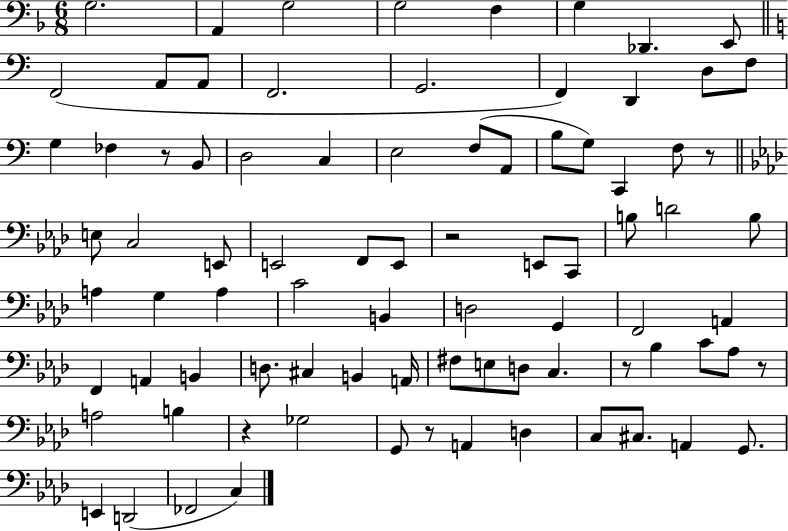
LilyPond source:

{
  \clef bass
  \numericTimeSignature
  \time 6/8
  \key f \major
  g2. | a,4 g2 | g2 f4 | g4 des,4. e,8 | \break \bar "||" \break \key c \major f,2( a,8 a,8 | f,2. | g,2. | f,4) d,4 d8 f8 | \break g4 fes4 r8 b,8 | d2 c4 | e2 f8( a,8 | b8 g8) c,4 f8 r8 | \break \bar "||" \break \key aes \major e8 c2 e,8 | e,2 f,8 e,8 | r2 e,8 c,8 | b8 d'2 b8 | \break a4 g4 a4 | c'2 b,4 | d2 g,4 | f,2 a,4 | \break f,4 a,4 b,4 | d8. cis4 b,4 a,16 | fis8 e8 d8 c4. | r8 bes4 c'8 aes8 r8 | \break a2 b4 | r4 ges2 | g,8 r8 a,4 d4 | c8 cis8. a,4 g,8. | \break e,4 d,2( | fes,2 c4) | \bar "|."
}